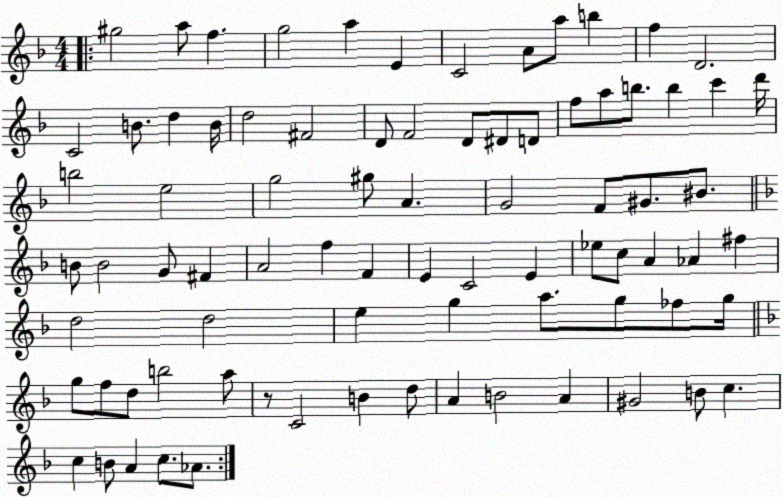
X:1
T:
M:4/4
L:1/8
K:F
|: ^g4 a f3 | g4 a2 E2 | C4 A a =b2 | f2 D6 |
C4 =B3/2 d2 =B/2 | d4 ^F4 | D F4 D ^D =D | f a =b3/2 =b2 c'2 d'/2 |
=b4 e4 | g4 ^g A3 | G4 F ^G3/2 ^B3/2 ||
K:F
=B =B4 G ^F2 | A4 f2 F2 | E2 C4 E2 | _e c A2 _A2 ^f2 |
d4 d4 | e2 g2 a3/2 g _f g/2 ||
K:F
g f d =b4 a | z C4 =B2 d | A2 =B4 A2 | ^G4 =B c3 |
c2 =B A2 c3/2 _A3/2 :|